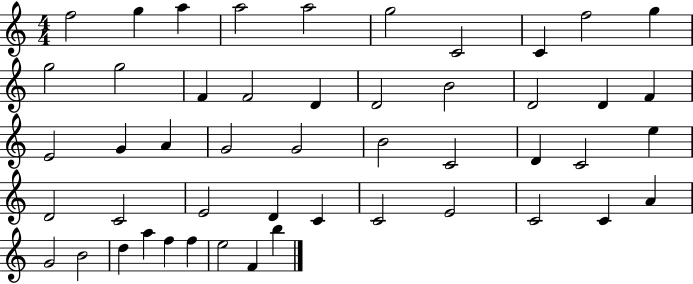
{
  \clef treble
  \numericTimeSignature
  \time 4/4
  \key c \major
  f''2 g''4 a''4 | a''2 a''2 | g''2 c'2 | c'4 f''2 g''4 | \break g''2 g''2 | f'4 f'2 d'4 | d'2 b'2 | d'2 d'4 f'4 | \break e'2 g'4 a'4 | g'2 g'2 | b'2 c'2 | d'4 c'2 e''4 | \break d'2 c'2 | e'2 d'4 c'4 | c'2 e'2 | c'2 c'4 a'4 | \break g'2 b'2 | d''4 a''4 f''4 f''4 | e''2 f'4 b''4 | \bar "|."
}